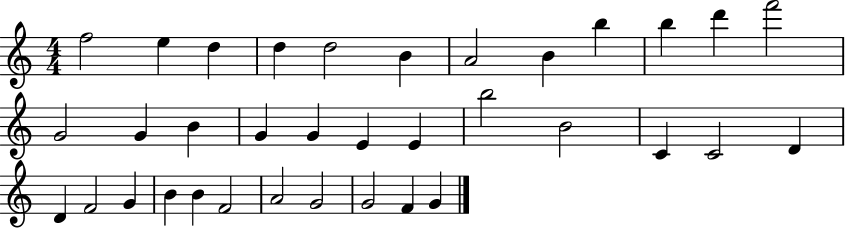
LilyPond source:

{
  \clef treble
  \numericTimeSignature
  \time 4/4
  \key c \major
  f''2 e''4 d''4 | d''4 d''2 b'4 | a'2 b'4 b''4 | b''4 d'''4 f'''2 | \break g'2 g'4 b'4 | g'4 g'4 e'4 e'4 | b''2 b'2 | c'4 c'2 d'4 | \break d'4 f'2 g'4 | b'4 b'4 f'2 | a'2 g'2 | g'2 f'4 g'4 | \break \bar "|."
}